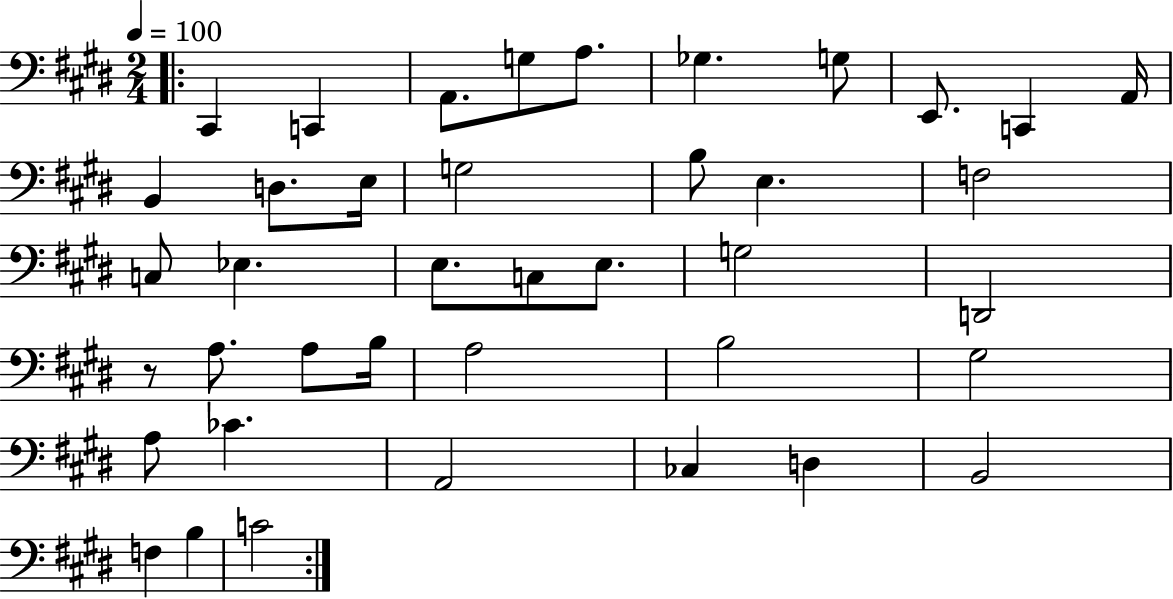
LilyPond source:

{
  \clef bass
  \numericTimeSignature
  \time 2/4
  \key e \major
  \tempo 4 = 100
  \repeat volta 2 { \bar ".|:" cis,4 c,4 | a,8. g8 a8. | ges4. g8 | e,8. c,4 a,16 | \break b,4 d8. e16 | g2 | b8 e4. | f2 | \break c8 ees4. | e8. c8 e8. | g2 | d,2 | \break r8 a8. a8 b16 | a2 | b2 | gis2 | \break a8 ces'4. | a,2 | ces4 d4 | b,2 | \break f4 b4 | c'2 | }
}